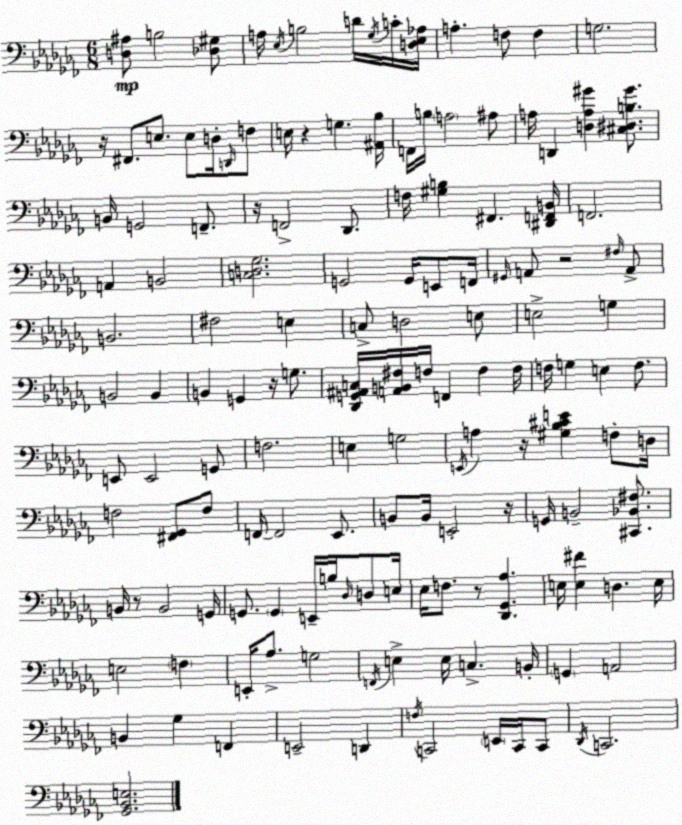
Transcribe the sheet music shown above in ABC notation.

X:1
T:
M:6/8
L:1/8
K:Abm clef=bass
!mp![=D,^A,] =B,4 [_D,^G,] | =A,/2 {/E,/2} =B,4 =D/2 {/G,/2} .=C/2 [=D,E,_A,]/2 | .=A,3 =F, =F,2 | =G,6 |
z/2 ^F,,3/2 =E,3/2 =E, .=D,/2 {=D,,/2} =F, | =E,/2 z2 =G,3 [^A,,B,]/2 | =F,,/2 =B,/2 =A,4 ^A, | =A,/2 =D,,2 [=D,=A,^G]2 [^C,^D,=B,^G]3/2 |
=B,,/2 =G,,4 !tenuto!=F,,3/2 | z/2 !accent!=F,,4 D,,3/2 | =F,/2 [^G,=B,]2 ^F,,3 [^D,,=F,,=B,,]/2 | =F,,6 |
=A,,2 =B,,4 | [=C,=D,G,]6 | =G,,4 =G,,/2 =E,, =F,,/2 | {^G,,/2} =A,, z4 {^F,/2} !accent!=A,, |
=B,,6 | ^F,4 =E,2 | !accent!=C, =D,4 =E, | !accent!=E,4 =G,2 |
=B,,4 =B,,2 | =B,,2 =G,,2 z/2 =G,3/2 | [D,,=G,,^A,,=C,]/2 [=A,,=B,,^F,]/2 =F,/2 =F,,2 =F,2 =F,/2 | =F,/2 =G,2 =E,2 =F,3/2 |
=E,, =E,,4 =G,, | =F,6 | =E,2 =G,4 | {/=E,,/2} =A,2 z/2 [^G,B,^C=E]2 .=F, =D,/2 |
=F,4 [^F,,G,,] =F, | =F,,/2- =F,,4 E,,3/2 | =B,, =B,,/2 .=E,,4 z/2 | =G,,/2 !tenuto!=B,,4 [^C,,_B,,^F,]3/2 |
=B,,/2 z =B,,4 =G,,/2 | =G,,3/2 =G,,2 !tenuto!=E,,/2 =B,/2 {D,/2} =D, =E,/2 | E,/2 =F,3/2 z [D,,G,,A,]3 | =E,/2 [=E,^F]2 =D,3 =E,/2 |
=E,4 =F,2 | .=E,,/2 !accent!A,3/2 =G,4 | {/=F,,/2} !accent!=E,2 =E,/2 !accent!=C,3 .=B,,/2 | =G,,2 =A,,4 |
=B,,2 G,2 =F,,2 | !tenuto!=E,,4 =D,,2 | {/=F,/2} =C,,4 =E,,/2 =C,,/2 =C,, | {/D,,/2} =C,,6 |
[G,,B,,=E,]6 |]